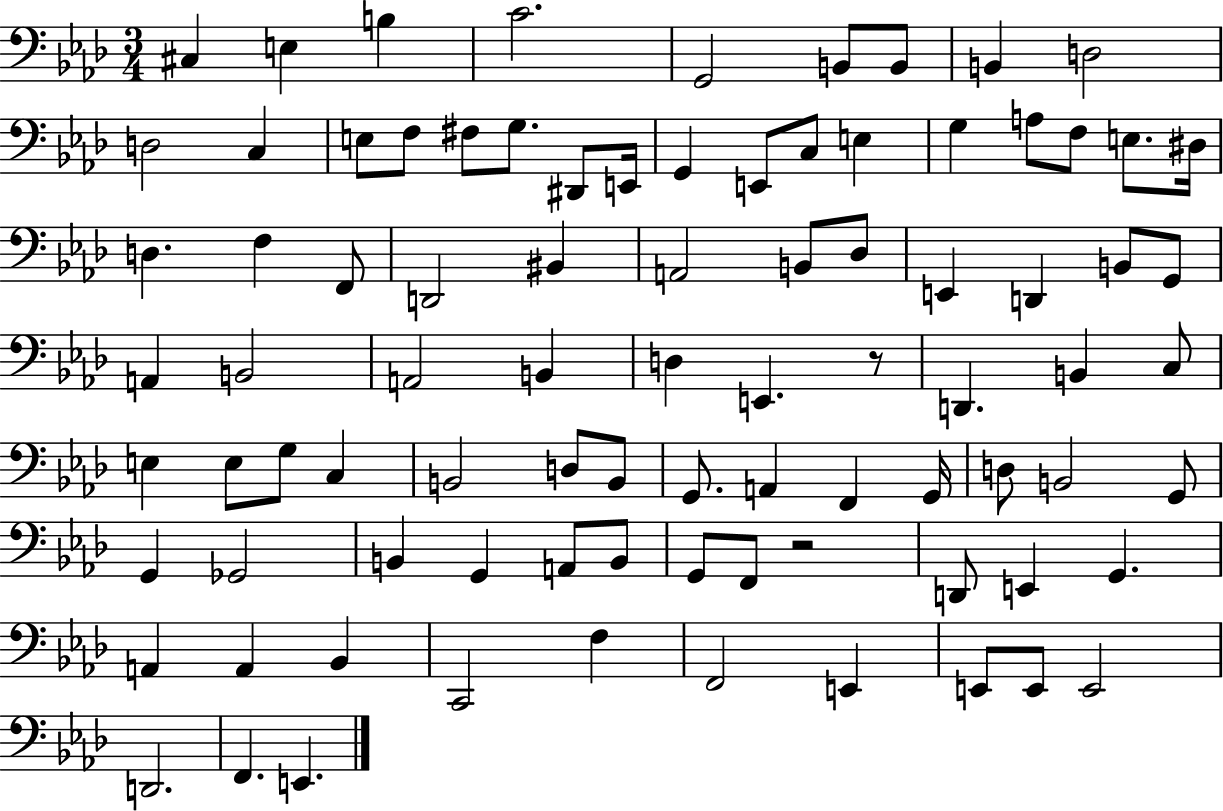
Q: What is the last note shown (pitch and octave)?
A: E2